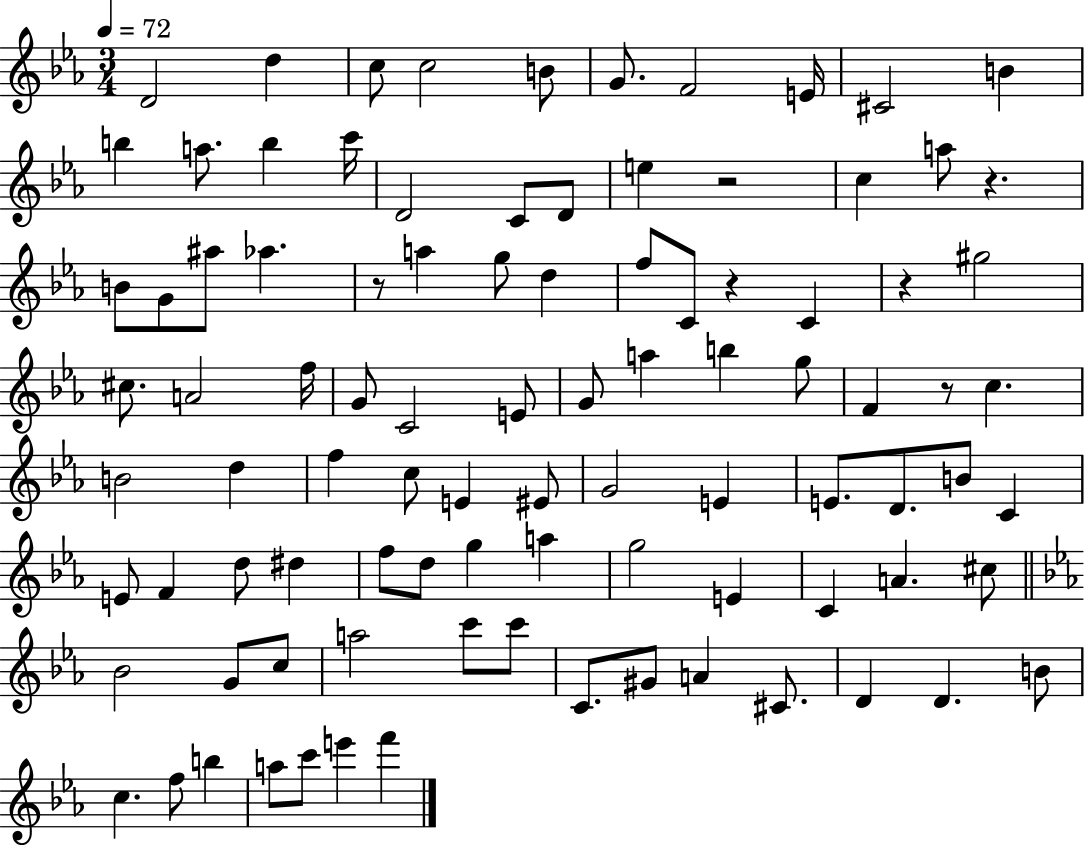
X:1
T:
M:3/4
L:1/8
Q:1/4=72
K:Eb
D4 d2 | c c4 =B | G3/2 F4 =E/2 | ^C4 =B2 |
=b2 =a3/2 =b2 c'/2 | D4 C D | =e2 z4 | c2 =a z3 |
=B G ^a _a3 | z =a2 g d2 | f C z2 C2 | z2 ^g4 |
^c3/2 =A4 f/2 | G C4 =E | G =a2 =b2 g | F2 z c3 |
=B4 d2 | f2 c =E2 ^E | G4 =E2 | =E3/2 D3/2 =B C2 |
=E F2 d ^d2 | f d g2 =a2 | g4 =E2 | C2 =A3 ^c ||
K:Eb
B4 G c | =a4 c' c' | C3/2 ^G =A2 ^C3/2 | D2 D3 =B |
c3 f =b2 | =a c' =e'2 f'2 |]